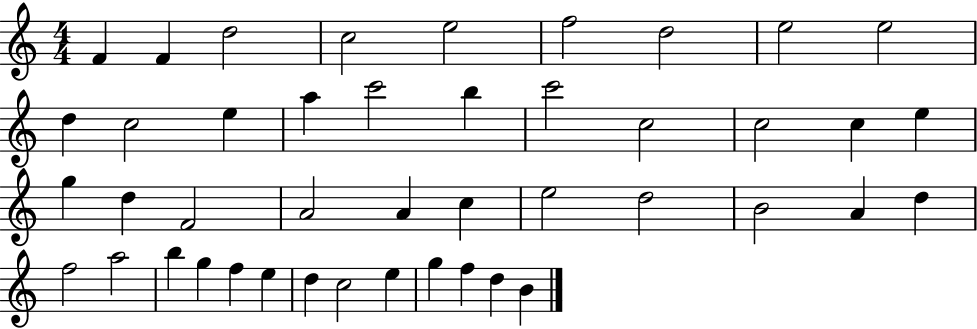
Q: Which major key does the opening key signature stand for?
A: C major